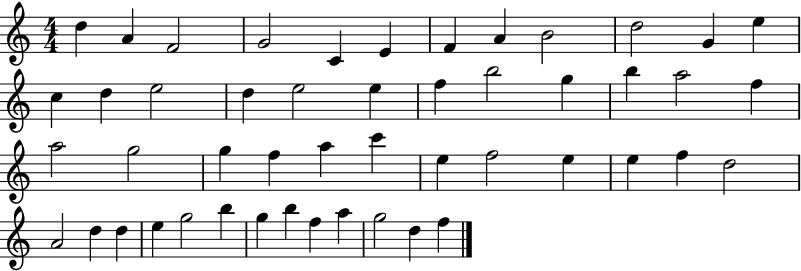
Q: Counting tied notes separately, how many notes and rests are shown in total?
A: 49